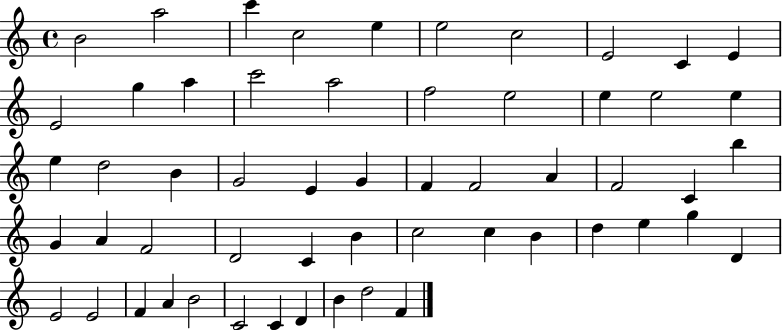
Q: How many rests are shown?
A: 0